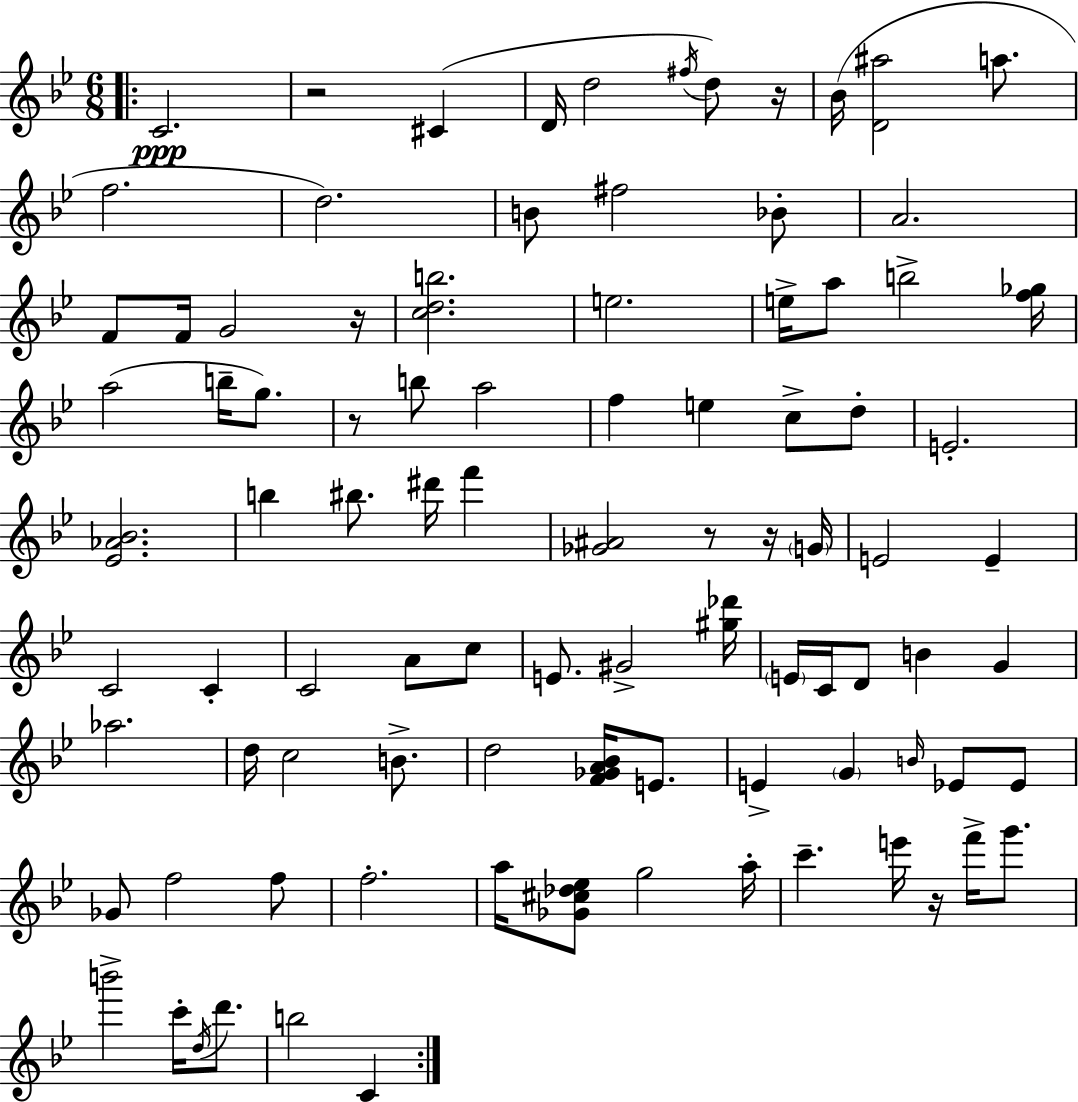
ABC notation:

X:1
T:
M:6/8
L:1/8
K:Gm
|: !ppp!C6 | z4 (^C2 | D/2 d4 {/^f/2} d) z/2 | (B/2 [D^a]4 =a3/2 |
f6 | d6) | =B ^f4 ._B | A6 |
F F/2 G4 z/2 | [cd=b]6 | =e6 | !accent!=e/2 a !accent!=b4 [f_g]/2 |
(a4 !tenuto!=b/2 g3/2) | z =b a4 | f2 =e2 !accent!c .d | .=E6 |
[E_AB]6 | =b2 ^b3/2 ^d'/2 f'2 | [_G^A]4 z z/2 =G/2 | =E4 !tenuto!=E2 |
C4 .C2 | C4 A c | =E3/2 !accent!^G4 [^g_d']/2 | =E/2 C/2 D =B2 G2 |
_a6 | d/2 c4 !accent!=B3/2 | d4 [F_GAB]/2 =E3/2 | !accent!=E2 G2 {=B/2} _E _E |
_G f4 f | .f6 | a/2 [_G^c_de] =g4 .a/2 | !tenuto!c'3 =e'/2 z/2 !accent!f'/2 g'3/2 |
!accent!=b'4 .c'/2 {/d/2} d'3/2 | =b4 C2 :|